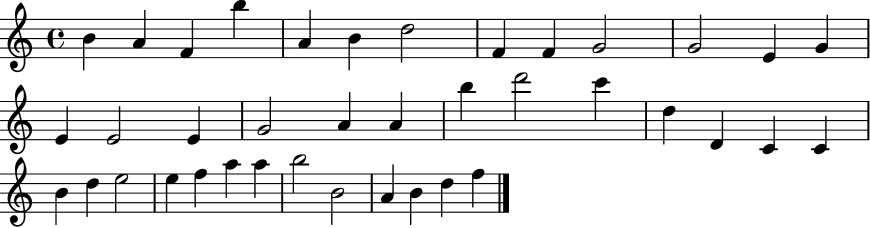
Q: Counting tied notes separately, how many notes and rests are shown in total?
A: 39